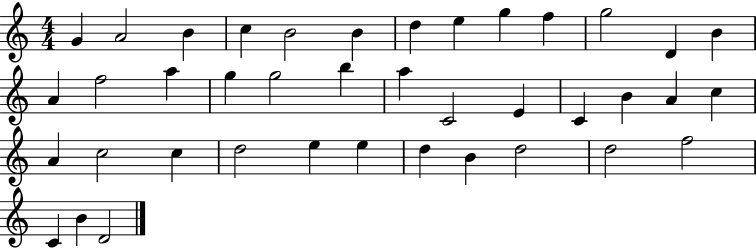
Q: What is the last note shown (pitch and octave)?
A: D4